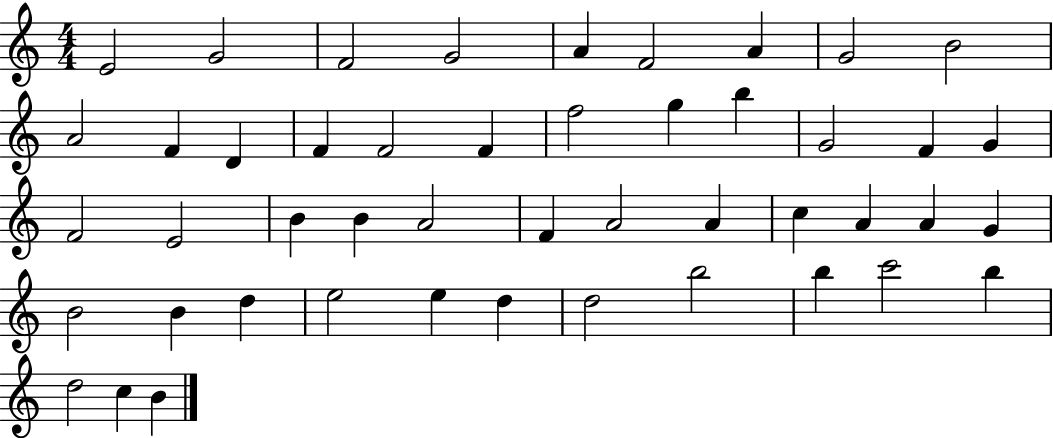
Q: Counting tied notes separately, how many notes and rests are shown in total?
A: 47